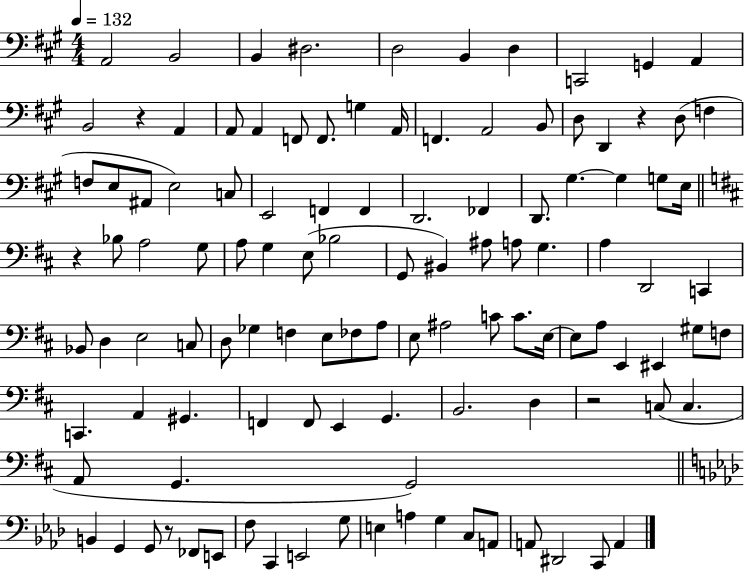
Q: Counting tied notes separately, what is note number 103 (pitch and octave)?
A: C3